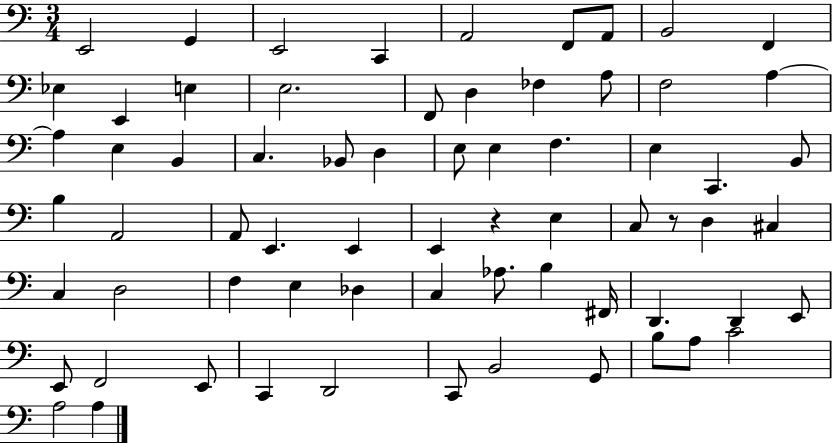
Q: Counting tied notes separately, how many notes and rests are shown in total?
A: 68